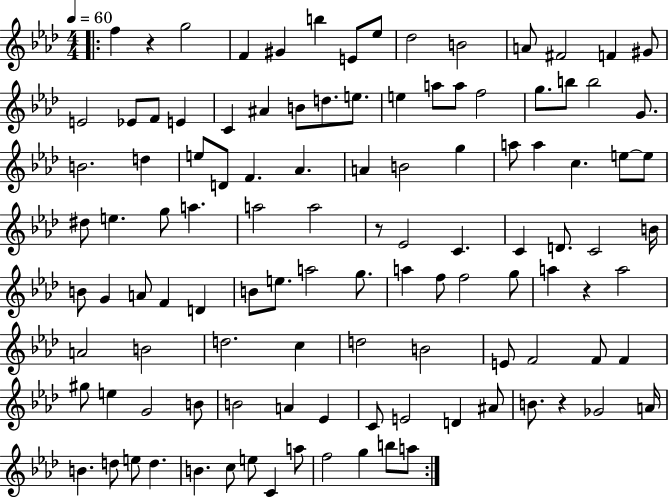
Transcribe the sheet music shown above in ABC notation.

X:1
T:
M:4/4
L:1/8
Q:1/4=60
K:Ab
|: f2 z2 g4 | F2 ^G2 =b2 =E _e | d4 =B4 | =A ^F4 =F2 ^G |
=E4 _E F =E2 | C2 ^A2 =B =d3/2 =e3/2 | =e2 =a =a f4 | g3/2 =b =b4 G3/2 |
=B6 =d2 | =e =D F3 A3 | =A2 =B4 g2 | =a =a2 c3 =e- =e |
^d =e3 g =a3 | =a4 =a4 | z E4 C3 | C2 =D3/2 C4 =B/2 |
=B G2 =A F2 =D2 | =B =e3/2 =a4 g3/2 | =a2 f f4 g | =a2 z2 =a4 |
=A4 =B4 | =d6 c2 | =d4 =B4 | =E F4 F F2 |
^g =e2 =G4 =B | =B4 =A2 E2 | C =E4 =D2 ^A | =B3/2 z2 _G4 =A/2 |
=B3 =d =e =d3 | =B3 c =e C2 =a | f4 g2 =b =a :|